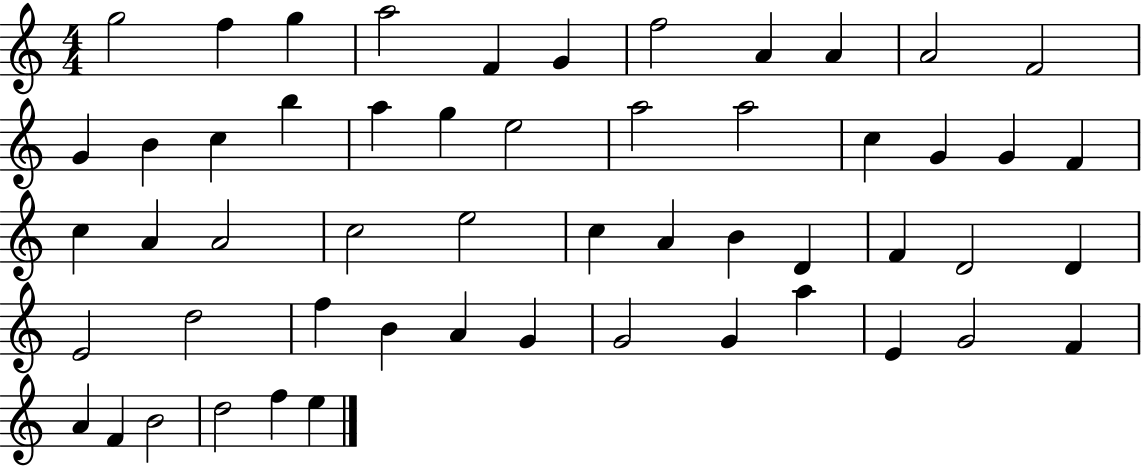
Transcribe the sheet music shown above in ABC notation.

X:1
T:
M:4/4
L:1/8
K:C
g4 f2 g2 | a4 F2 G2 | f4 A2 A2 | A4 F4 |
G2 B2 c2 b2 | a2 g2 e4 | a4 a4 | c2 G2 G2 F2 |
c2 A2 A4 | c4 e4 | c2 A2 B2 D2 | F2 D4 D2 |
E4 d4 | f2 B2 A2 G2 | G4 G2 a2 | E2 G4 F2 |
A2 F2 B4 | d4 f2 e2 |]